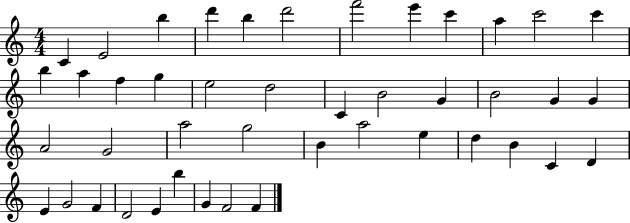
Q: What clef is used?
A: treble